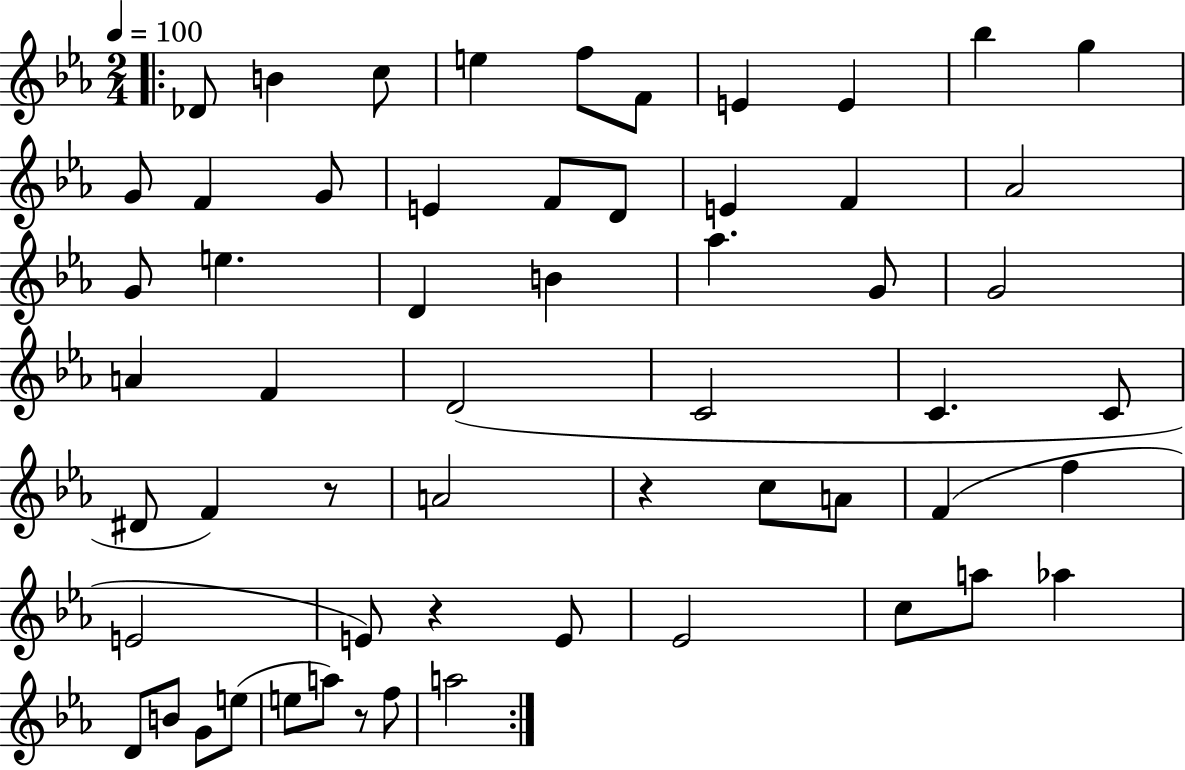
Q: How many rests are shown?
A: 4